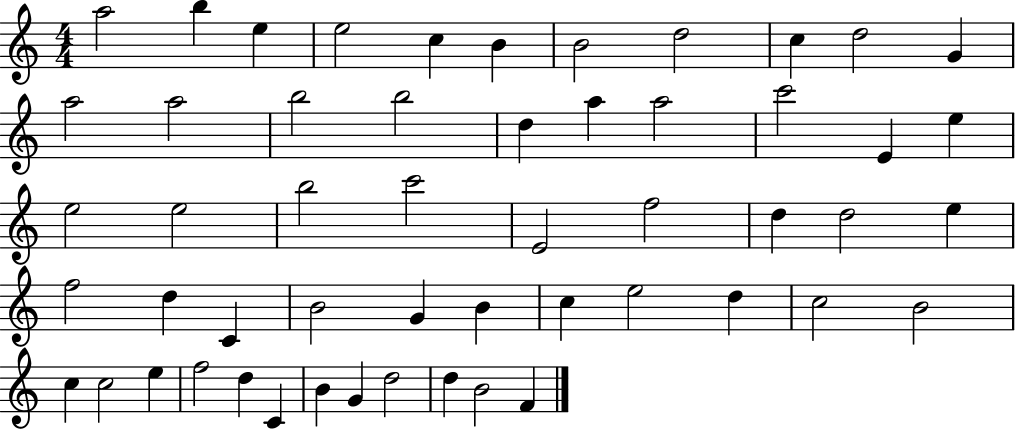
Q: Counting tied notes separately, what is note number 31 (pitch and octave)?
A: F5